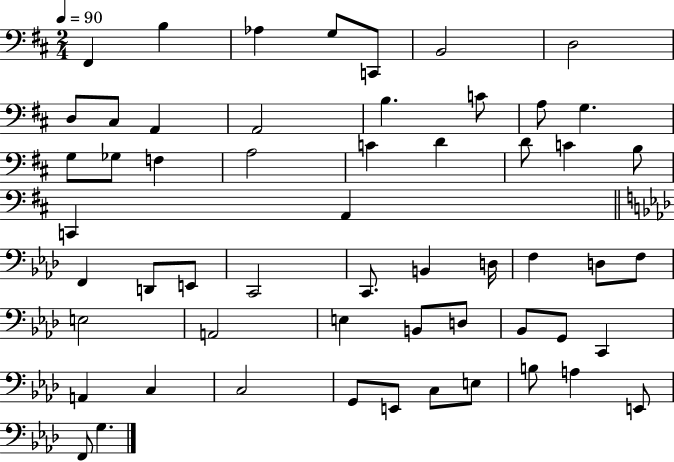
X:1
T:
M:2/4
L:1/8
Q:1/4=90
K:D clef=bass
F,,2 B,2 | _A,2 G, =C,, | B,,4 | D,4 |
D, C, A,,2 | A,,4 | B,3 =C | A, G,3 |
G, _G, =F,2 | A,4 | =C2 D2 | D =C2 B, |
=C,,2 A,,2 ||
K:Ab clef=bass
F,,2 =D,, =E,, | C,,4 | C,,3/2 =B,,2 =D,/2 | F,2 =D, F, |
=E,4 | =A,,4 | =E,2 =B,, =D, | B,, G,, C,,2 |
=A,,2 C,2 | C,4 | G,, =E,, C, =E, | =B, =A,2 =E,, |
F,, G,3 |]